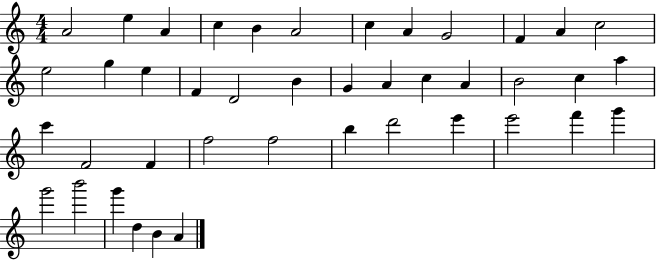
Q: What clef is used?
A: treble